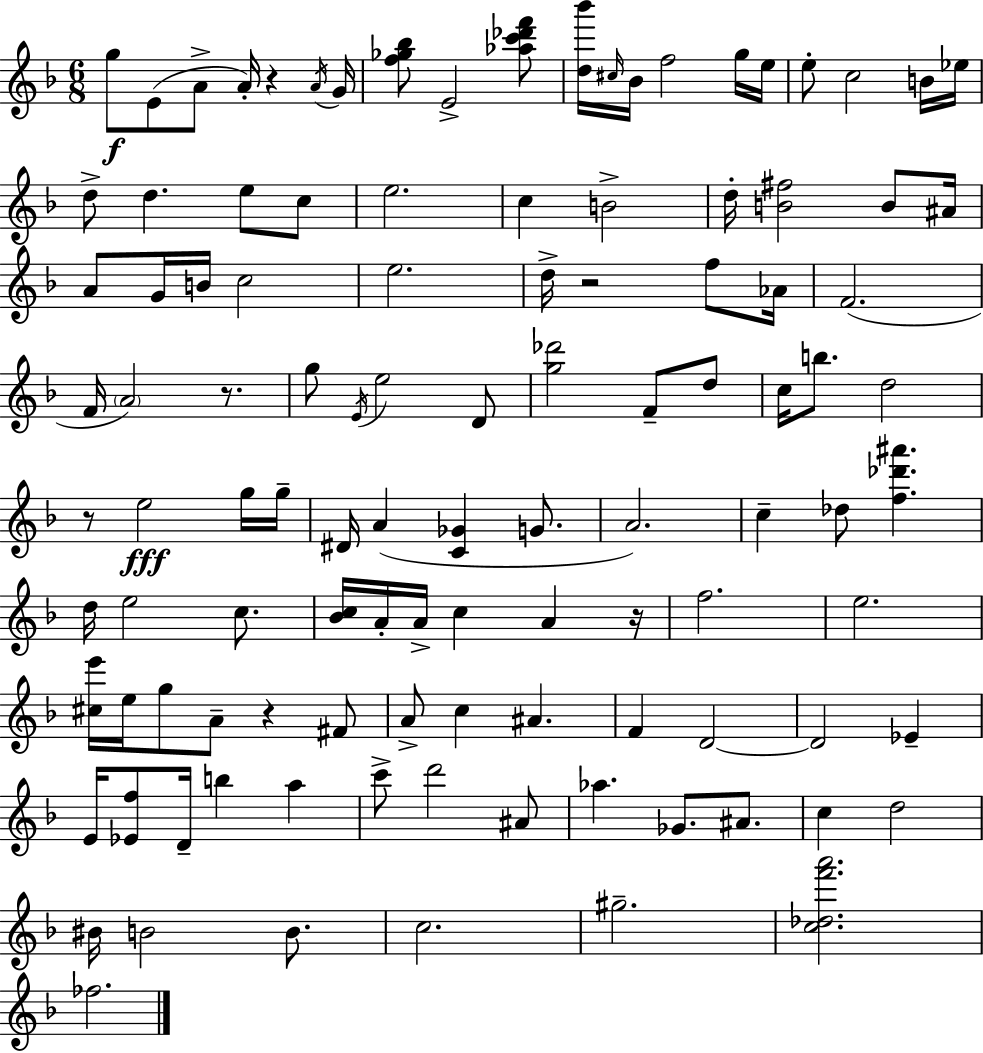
X:1
T:
M:6/8
L:1/8
K:Dm
!f!g (E !accent!A .A/2) z2 {/A/2} G/2 | [f_gb] !accent!E4 [_ac'_d'f'] | [db']/2 {^c/2} B/2 f4 g/2 e/2 | .e c4 =B/2 _e/2 |
!accent!d d3 e c | e6 | c2 !accent!=B4 | .d/2 [=B^f]4 =B ^A/2 |
A G/2 =B/2 c4 | e6 | !accent!d/2 z4 f _A/2 | (F6 |
F/2 A4) z3/2 | g {/E/2} e4 D | [g_d']4 !tenuto!F =d | c/2 =b3/2 d4 |
z !fff!e4 g/2 !tenuto!g/2 | ^D/2 (A2 [C_G]2 =G3/2 | A6) | !tenuto!c2 _d [f_d'^a']3 |
d/2 e4 c3/2 | [Bc]/2 .A/2 !accent!A/2 c2 A2 z/2 | f6 | e6 |
[^ce']/2 e/2 g !tenuto!A z2 ^F | !accent!A c2 ^A3 | F2 D4- | D4 !tenuto!_E2 |
E/2 [_Ef] !tenuto!D/2 =b2 a2 | !accent!c' d'4 ^A | _a3 _G3/2 ^A3/2 | c2 d4 |
^B/2 =B4 =B3/2 | c6 | !tenuto!^g6 | [c_df'a']6 |
_f6 |]